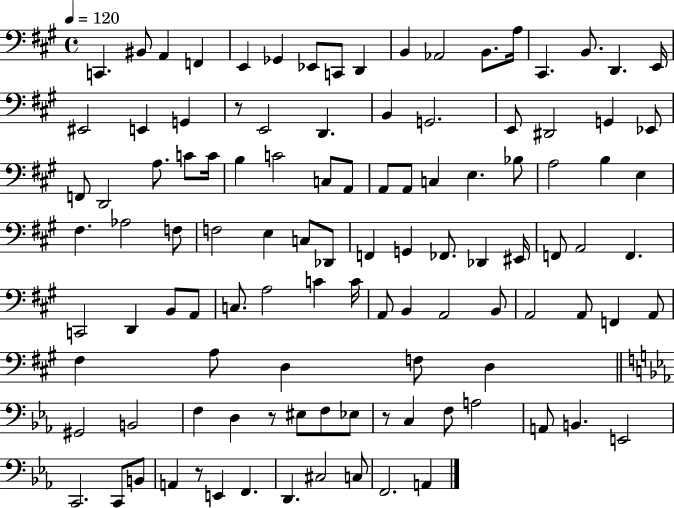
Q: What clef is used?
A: bass